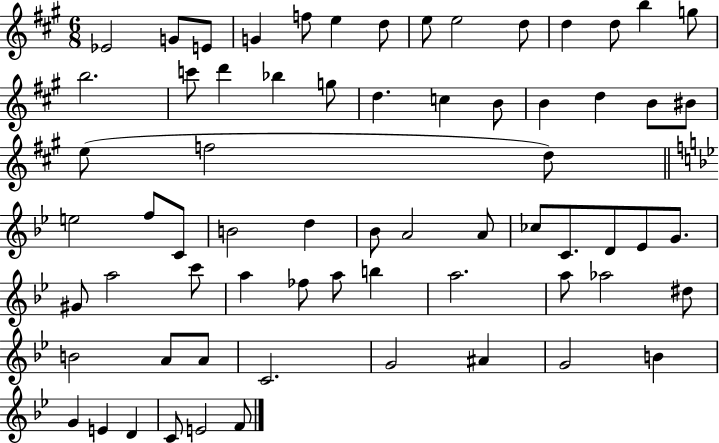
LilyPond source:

{
  \clef treble
  \numericTimeSignature
  \time 6/8
  \key a \major
  ees'2 g'8 e'8 | g'4 f''8 e''4 d''8 | e''8 e''2 d''8 | d''4 d''8 b''4 g''8 | \break b''2. | c'''8 d'''4 bes''4 g''8 | d''4. c''4 b'8 | b'4 d''4 b'8 bis'8 | \break e''8( f''2 d''8) | \bar "||" \break \key g \minor e''2 f''8 c'8 | b'2 d''4 | bes'8 a'2 a'8 | ces''8 c'8. d'8 ees'8 g'8. | \break gis'8 a''2 c'''8 | a''4 fes''8 a''8 b''4 | a''2. | a''8 aes''2 dis''8 | \break b'2 a'8 a'8 | c'2. | g'2 ais'4 | g'2 b'4 | \break g'4 e'4 d'4 | c'8 e'2 f'8 | \bar "|."
}